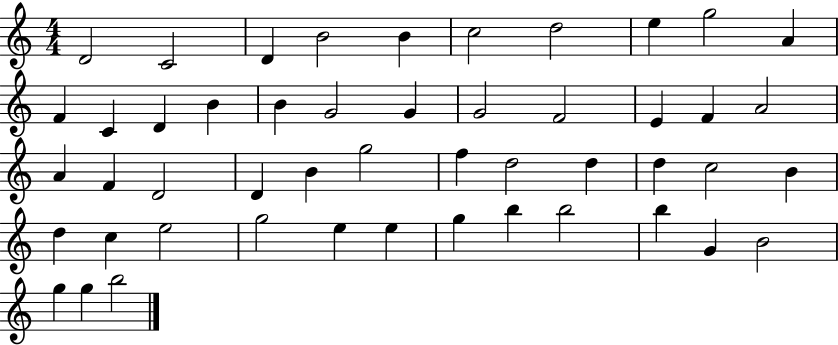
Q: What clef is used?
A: treble